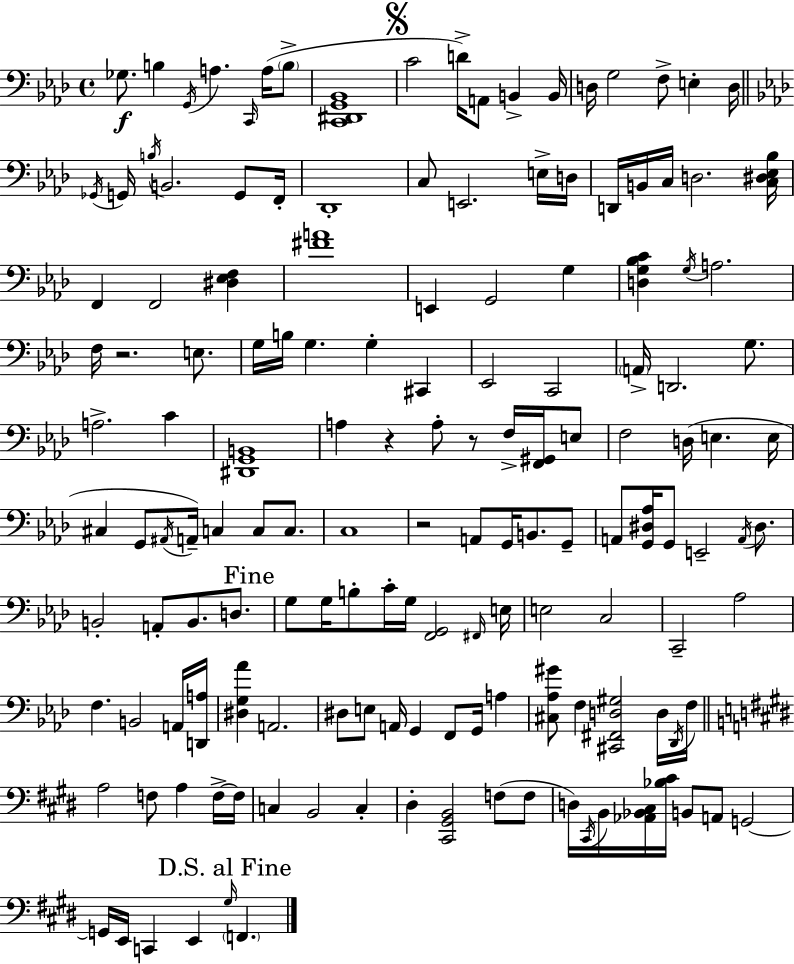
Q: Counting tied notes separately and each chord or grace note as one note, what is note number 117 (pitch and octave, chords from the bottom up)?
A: F3